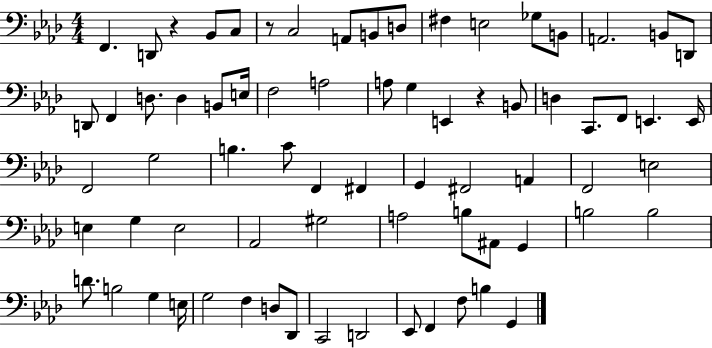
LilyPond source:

{
  \clef bass
  \numericTimeSignature
  \time 4/4
  \key aes \major
  f,4. d,8 r4 bes,8 c8 | r8 c2 a,8 b,8 d8 | fis4 e2 ges8 b,8 | a,2. b,8 d,8 | \break d,8 f,4 d8. d4 b,8 e16 | f2 a2 | a8 g4 e,4 r4 b,8 | d4 c,8. f,8 e,4. e,16 | \break f,2 g2 | b4. c'8 f,4 fis,4 | g,4 fis,2 a,4 | f,2 e2 | \break e4 g4 e2 | aes,2 gis2 | a2 b8 ais,8 g,4 | b2 b2 | \break d'8. b2 g4 e16 | g2 f4 d8 des,8 | c,2 d,2 | ees,8 f,4 f8 b4 g,4 | \break \bar "|."
}